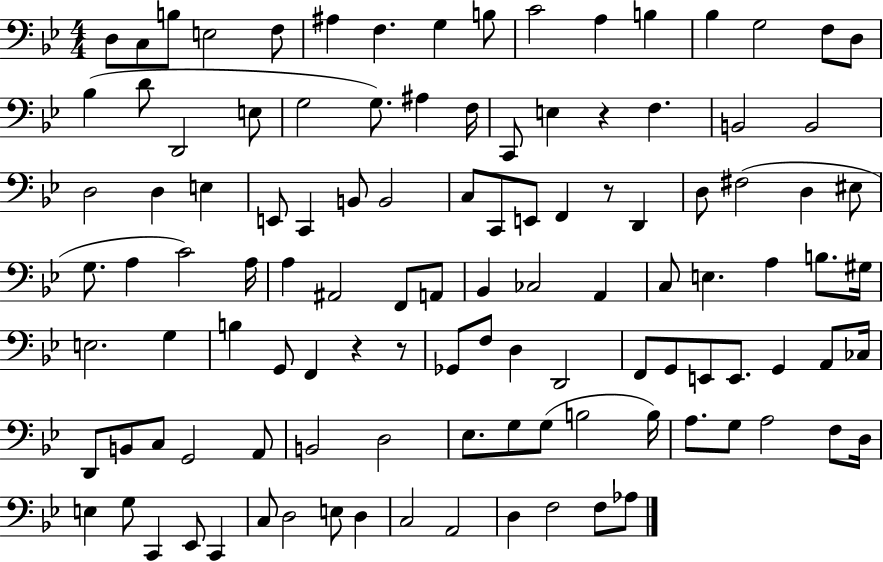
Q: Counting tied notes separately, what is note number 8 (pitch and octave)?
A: G3